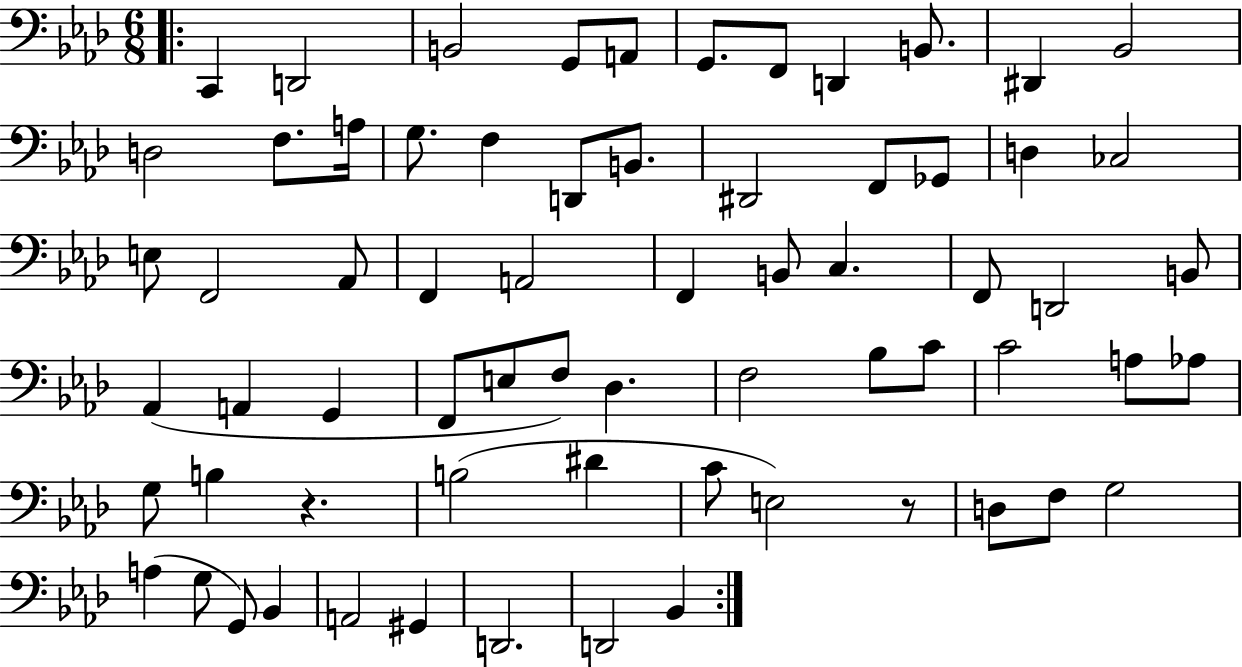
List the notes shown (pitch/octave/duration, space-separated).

C2/q D2/h B2/h G2/e A2/e G2/e. F2/e D2/q B2/e. D#2/q Bb2/h D3/h F3/e. A3/s G3/e. F3/q D2/e B2/e. D#2/h F2/e Gb2/e D3/q Cb3/h E3/e F2/h Ab2/e F2/q A2/h F2/q B2/e C3/q. F2/e D2/h B2/e Ab2/q A2/q G2/q F2/e E3/e F3/e Db3/q. F3/h Bb3/e C4/e C4/h A3/e Ab3/e G3/e B3/q R/q. B3/h D#4/q C4/e E3/h R/e D3/e F3/e G3/h A3/q G3/e G2/e Bb2/q A2/h G#2/q D2/h. D2/h Bb2/q